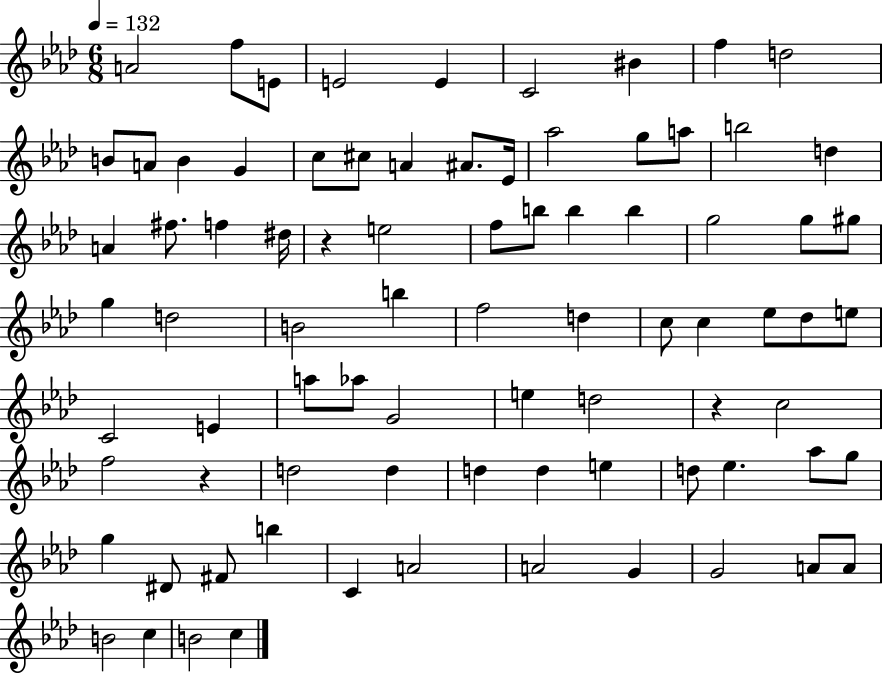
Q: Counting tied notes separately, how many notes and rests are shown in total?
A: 82